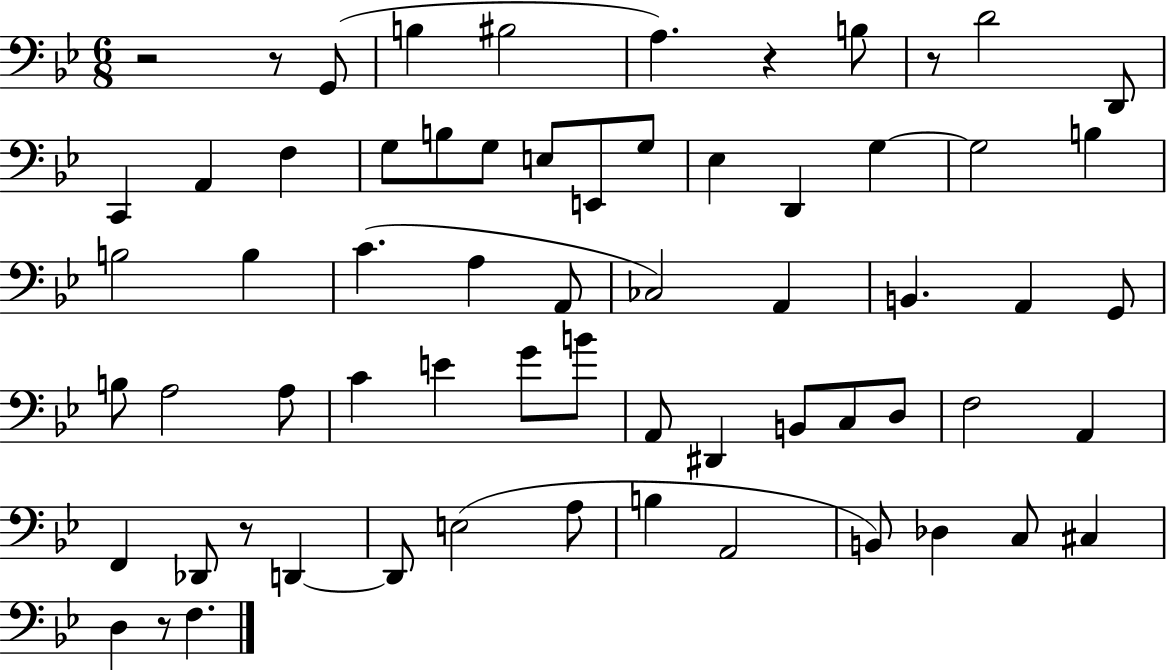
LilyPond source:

{
  \clef bass
  \numericTimeSignature
  \time 6/8
  \key bes \major
  r2 r8 g,8( | b4 bis2 | a4.) r4 b8 | r8 d'2 d,8 | \break c,4 a,4 f4 | g8 b8 g8 e8 e,8 g8 | ees4 d,4 g4~ | g2 b4 | \break b2 b4 | c'4.( a4 a,8 | ces2) a,4 | b,4. a,4 g,8 | \break b8 a2 a8 | c'4 e'4 g'8 b'8 | a,8 dis,4 b,8 c8 d8 | f2 a,4 | \break f,4 des,8 r8 d,4~ | d,8 e2( a8 | b4 a,2 | b,8) des4 c8 cis4 | \break d4 r8 f4. | \bar "|."
}